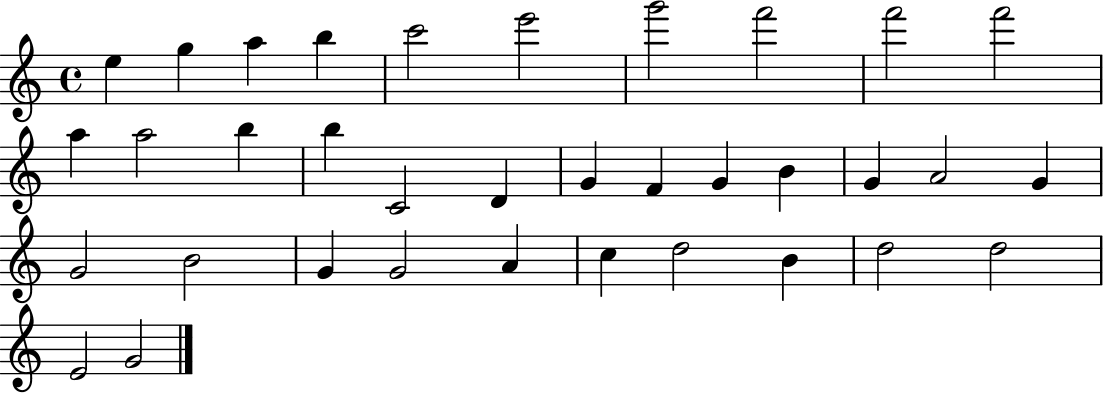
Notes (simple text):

E5/q G5/q A5/q B5/q C6/h E6/h G6/h F6/h F6/h F6/h A5/q A5/h B5/q B5/q C4/h D4/q G4/q F4/q G4/q B4/q G4/q A4/h G4/q G4/h B4/h G4/q G4/h A4/q C5/q D5/h B4/q D5/h D5/h E4/h G4/h